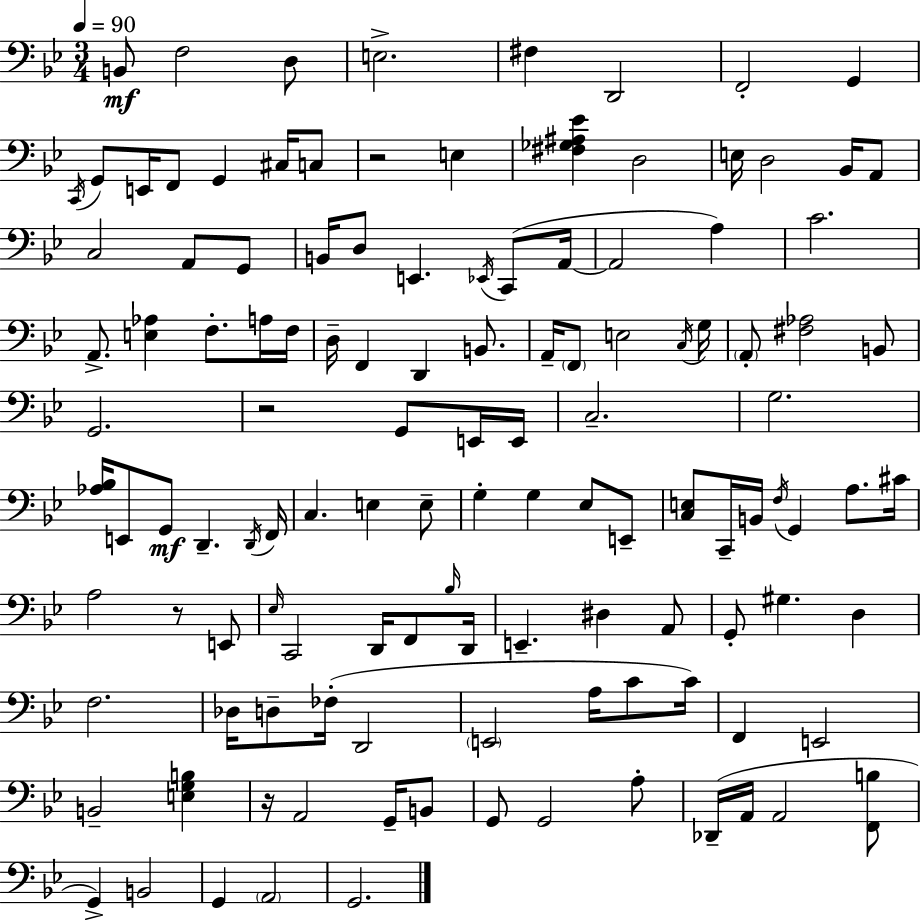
{
  \clef bass
  \numericTimeSignature
  \time 3/4
  \key g \minor
  \tempo 4 = 90
  b,8\mf f2 d8 | e2.-> | fis4 d,2 | f,2-. g,4 | \break \acciaccatura { c,16 } g,8 e,16 f,8 g,4 cis16 c8 | r2 e4 | <fis ges ais ees'>4 d2 | e16 d2 bes,16 a,8 | \break c2 a,8 g,8 | b,16 d8 e,4. \acciaccatura { ees,16 }( c,8 a,16~ | a,2 a4) | c'2. | \break a,8.-> <e aes>4 f8.-. a16 f16 | d16-- f,4 d,4 b,8. | a,16-- \parenthesize f,8 e2 \acciaccatura { c16 } g16 | \parenthesize a,8-. <fis aes>2 b,8 | \break g,2. | r2 g,8 e,16 e,16 | c2.-- | g2. | \break <aes bes>16 e,8 g,8\mf d,4.-- \acciaccatura { d,16 } f,16 | c4. e4 e8-- | g4-. g4 ees8 e,8-- | <c e>8 c,16-- b,16 \acciaccatura { f16 } g,4 a8. cis'16 | \break a2 r8 e,8 | \grace { ees16 } c,2 d,16 f,8 \grace { bes16 } d,16 | e,4.-- dis4 a,8 | g,8-. gis4. d4 | \break f2. | des16 d8-- fes16-.( d,2 | \parenthesize e,2 a16 c'8 c'16) | f,4 e,2 | \break b,2-- <e g b>4 | r16 a,2 g,16-- b,8 | g,8 g,2 a8-. | des,16--( a,16 a,2 <f, b>8 | \break g,4->) b,2 | g,4 \parenthesize a,2 | g,2. | \bar "|."
}